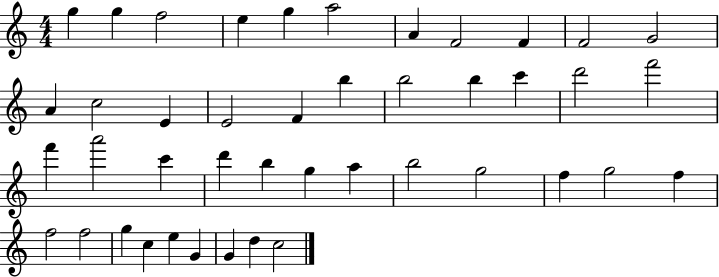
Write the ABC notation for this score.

X:1
T:
M:4/4
L:1/8
K:C
g2 g2 f4 | e2 g2 a4 | A2 F4 F2 | F4 G4 |
A2 c4 E2 | E4 F2 b2 | b4 b2 c'2 | d'4 f'4 |
f'2 a'4 c'2 | d'2 b2 g2 a2 | b4 g4 | f2 g4 f2 |
f4 f4 | g2 c2 e2 G2 | G2 d2 c4 |]